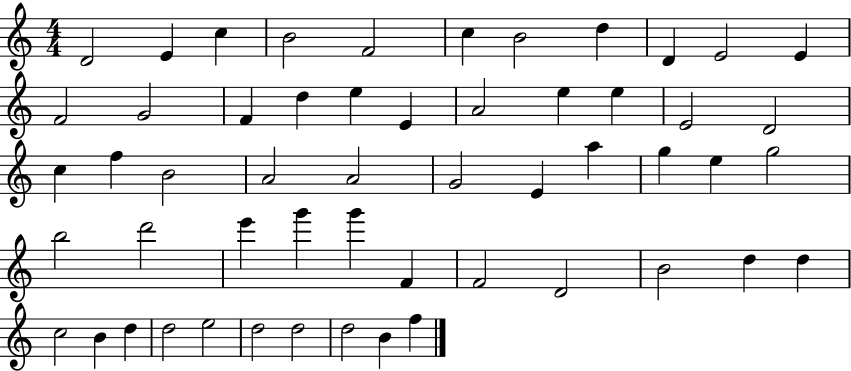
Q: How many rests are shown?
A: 0